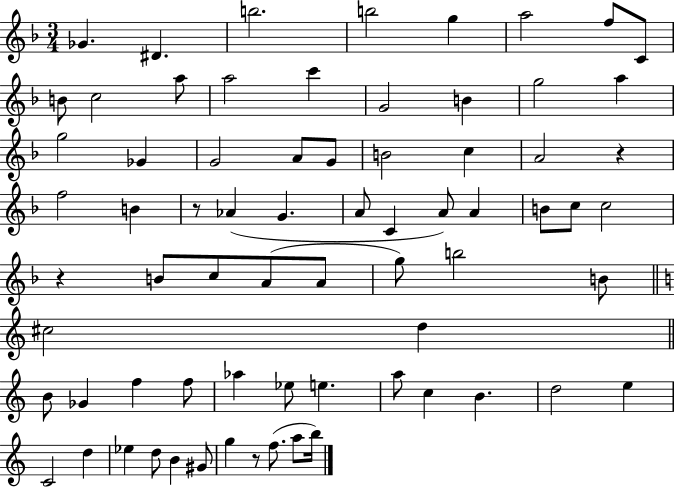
{
  \clef treble
  \numericTimeSignature
  \time 3/4
  \key f \major
  ges'4. dis'4. | b''2. | b''2 g''4 | a''2 f''8 c'8 | \break b'8 c''2 a''8 | a''2 c'''4 | g'2 b'4 | g''2 a''4 | \break g''2 ges'4 | g'2 a'8 g'8 | b'2 c''4 | a'2 r4 | \break f''2 b'4 | r8 aes'4( g'4. | a'8 c'4 a'8) a'4 | b'8 c''8 c''2 | \break r4 b'8 c''8 a'8( a'8 | g''8) b''2 b'8 | \bar "||" \break \key c \major cis''2 d''4 | \bar "||" \break \key c \major b'8 ges'4 f''4 f''8 | aes''4 ees''8 e''4. | a''8 c''4 b'4. | d''2 e''4 | \break c'2 d''4 | ees''4 d''8 b'4 gis'8 | g''4 r8 f''8.( a''8 b''16) | \bar "|."
}